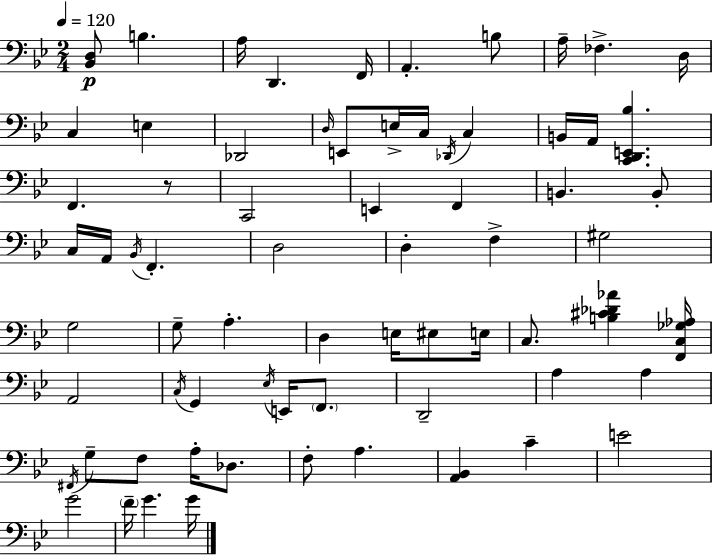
X:1
T:
M:2/4
L:1/8
Q:1/4=120
K:Bb clef=bass
!p![B,,D,] =B,3 | A,/2 D,,3 F,,/2 | .A,,3 =B, | !tenuto!A,/2 !accent!_F,3 D,/2 |
C,2 =E,2 | _D,,4 | {D,/2} =E,, !accent!=E,/2 C,/2 {/_D,,/2} C,2 | =B,,/2 A,,/2 [C,,D,,=E,,_B,]3 |
F,,3 z | C,,4 | =E,,2 F,,2 | =B,,3 .=B,, |
C,/2 A,,/2 {/B,,/2} .F,,3 | D,4 | .D,2 !accent!F,2 | ^G,4 |
G,4 | !tenuto!G, .A,3 | D,2 =E,/2 ^E, =E,/2 | C,3/2 [=B,^C_D_A]2 [F,,=C,_G,_A,]/2 |
A,,4 | {/C,/2} G,,2 {/E,/2} =E,,/2 F,,3/2 | !tenuto!D,,4 | A,2 A,2 |
{/^F,,/2} !tenuto!G, =F, .A,/2 _D,3/2 | .F, A,3 | [A,,B,,]2 !tenuto!C2 | =E4 |
G4 | !tenuto!F/2 G3 G/2 |]